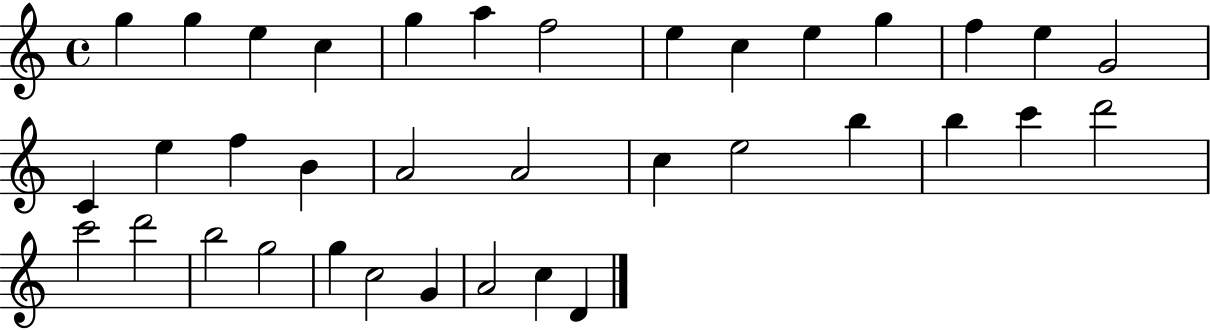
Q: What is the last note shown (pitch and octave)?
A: D4